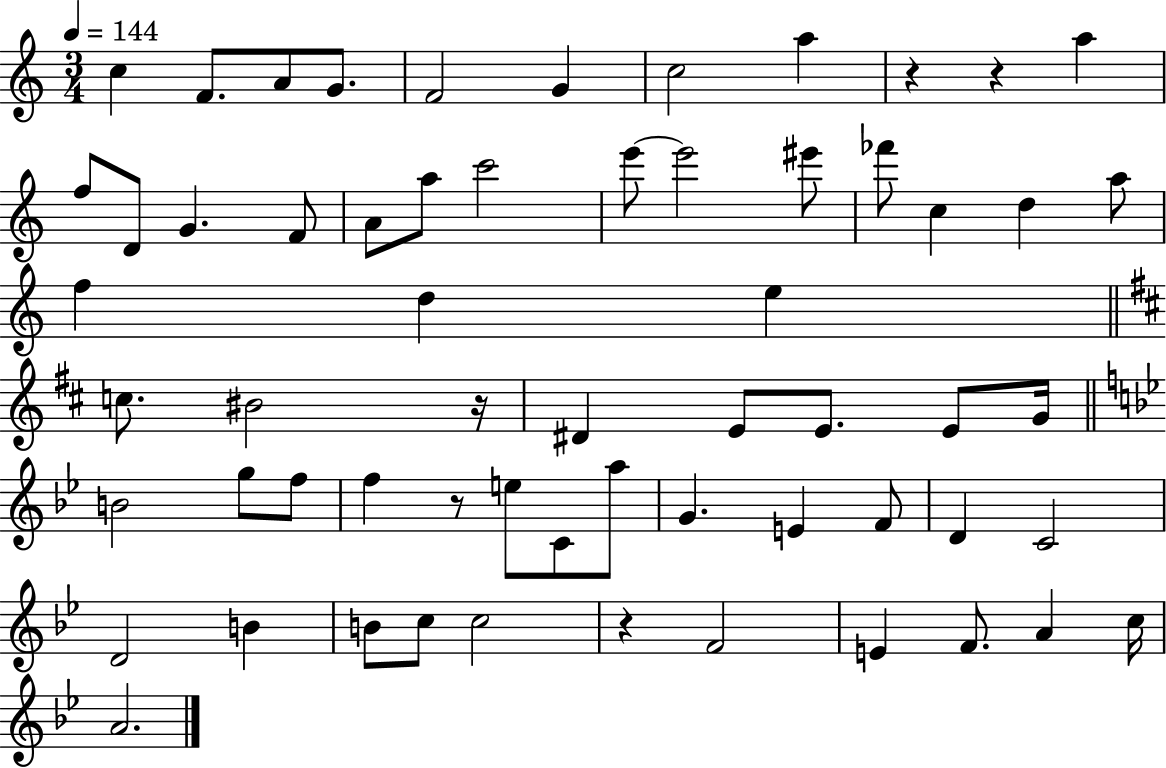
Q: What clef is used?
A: treble